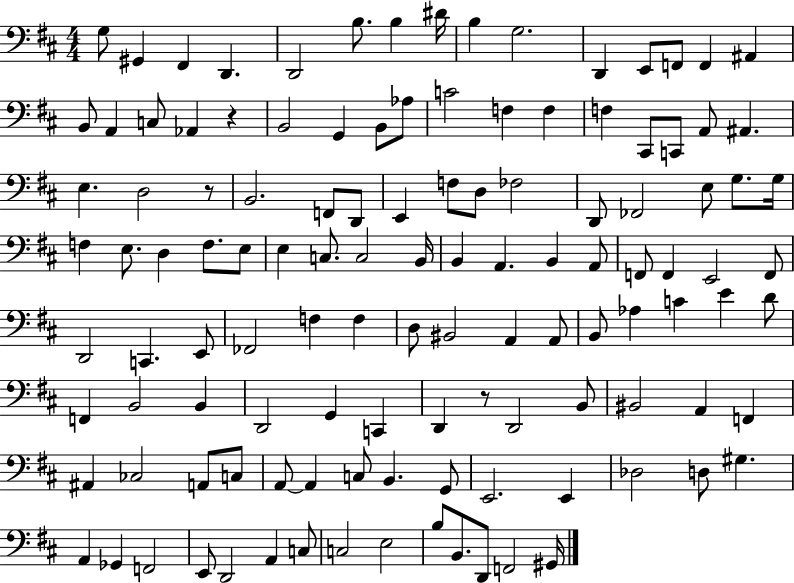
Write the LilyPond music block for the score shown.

{
  \clef bass
  \numericTimeSignature
  \time 4/4
  \key d \major
  g8 gis,4 fis,4 d,4. | d,2 b8. b4 dis'16 | b4 g2. | d,4 e,8 f,8 f,4 ais,4 | \break b,8 a,4 c8 aes,4 r4 | b,2 g,4 b,8 aes8 | c'2 f4 f4 | f4 cis,8 c,8 a,8 ais,4. | \break e4. d2 r8 | b,2. f,8 d,8 | e,4 f8 d8 fes2 | d,8 fes,2 e8 g8. g16 | \break f4 e8. d4 f8. e8 | e4 c8. c2 b,16 | b,4 a,4. b,4 a,8 | f,8 f,4 e,2 f,8 | \break d,2 c,4. e,8 | fes,2 f4 f4 | d8 bis,2 a,4 a,8 | b,8 aes4 c'4 e'4 d'8 | \break f,4 b,2 b,4 | d,2 g,4 c,4 | d,4 r8 d,2 b,8 | bis,2 a,4 f,4 | \break ais,4 ces2 a,8 c8 | a,8~ a,4 c8 b,4. g,8 | e,2. e,4 | des2 d8 gis4. | \break a,4 ges,4 f,2 | e,8 d,2 a,4 c8 | c2 e2 | b8 b,8. d,8 f,2 gis,16 | \break \bar "|."
}